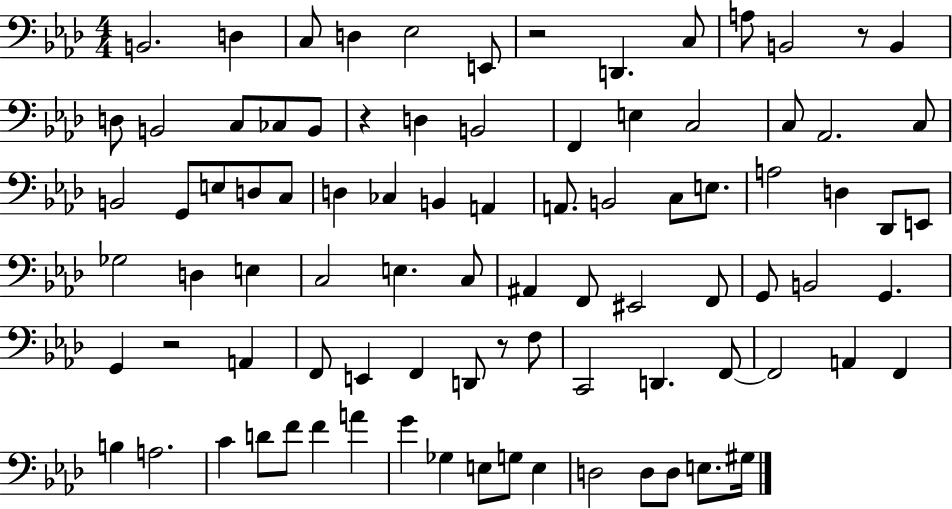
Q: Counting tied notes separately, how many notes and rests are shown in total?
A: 89